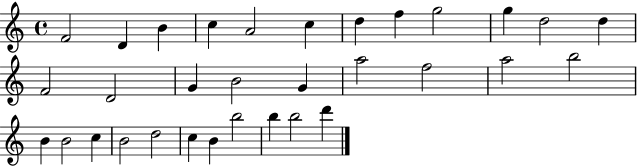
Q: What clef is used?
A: treble